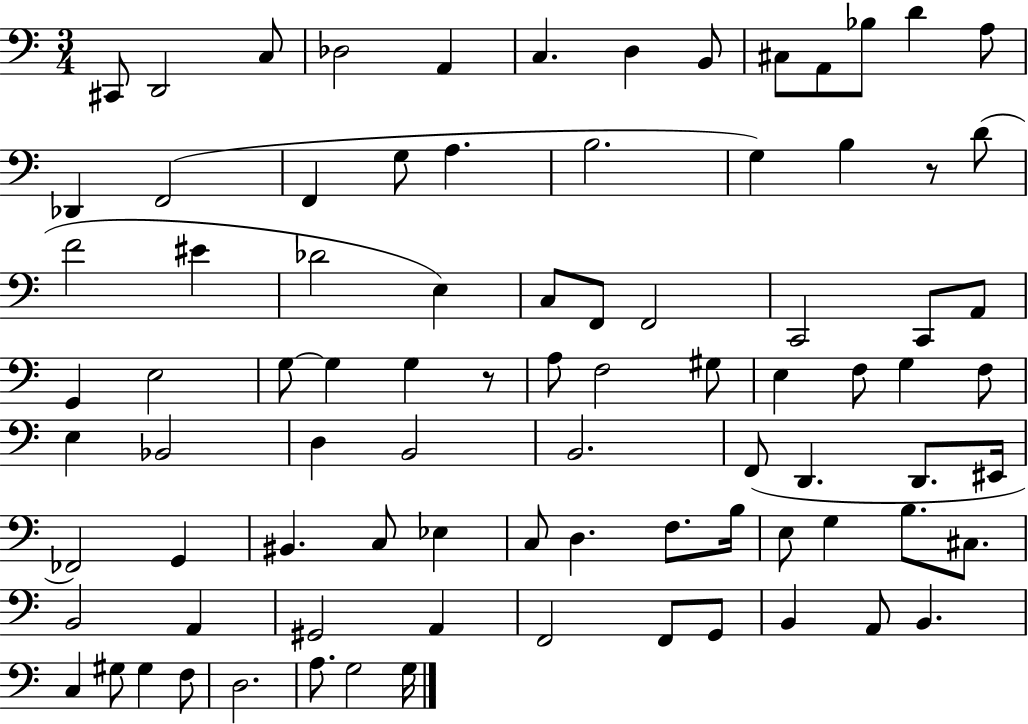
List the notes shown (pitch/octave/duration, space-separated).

C#2/e D2/h C3/e Db3/h A2/q C3/q. D3/q B2/e C#3/e A2/e Bb3/e D4/q A3/e Db2/q F2/h F2/q G3/e A3/q. B3/h. G3/q B3/q R/e D4/e F4/h E#4/q Db4/h E3/q C3/e F2/e F2/h C2/h C2/e A2/e G2/q E3/h G3/e G3/q G3/q R/e A3/e F3/h G#3/e E3/q F3/e G3/q F3/e E3/q Bb2/h D3/q B2/h B2/h. F2/e D2/q. D2/e. E#2/s Fb2/h G2/q B#2/q. C3/e Eb3/q C3/e D3/q. F3/e. B3/s E3/e G3/q B3/e. C#3/e. B2/h A2/q G#2/h A2/q F2/h F2/e G2/e B2/q A2/e B2/q. C3/q G#3/e G#3/q F3/e D3/h. A3/e. G3/h G3/s